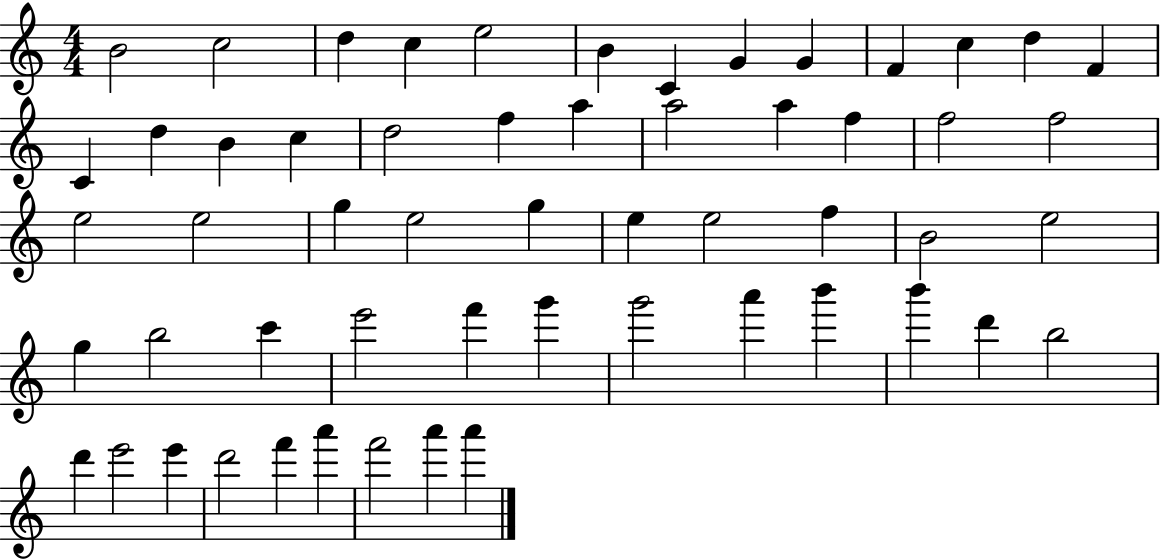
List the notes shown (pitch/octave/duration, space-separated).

B4/h C5/h D5/q C5/q E5/h B4/q C4/q G4/q G4/q F4/q C5/q D5/q F4/q C4/q D5/q B4/q C5/q D5/h F5/q A5/q A5/h A5/q F5/q F5/h F5/h E5/h E5/h G5/q E5/h G5/q E5/q E5/h F5/q B4/h E5/h G5/q B5/h C6/q E6/h F6/q G6/q G6/h A6/q B6/q B6/q D6/q B5/h D6/q E6/h E6/q D6/h F6/q A6/q F6/h A6/q A6/q